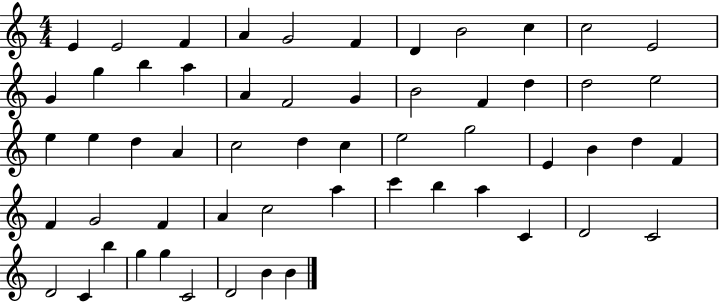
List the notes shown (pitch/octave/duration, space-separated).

E4/q E4/h F4/q A4/q G4/h F4/q D4/q B4/h C5/q C5/h E4/h G4/q G5/q B5/q A5/q A4/q F4/h G4/q B4/h F4/q D5/q D5/h E5/h E5/q E5/q D5/q A4/q C5/h D5/q C5/q E5/h G5/h E4/q B4/q D5/q F4/q F4/q G4/h F4/q A4/q C5/h A5/q C6/q B5/q A5/q C4/q D4/h C4/h D4/h C4/q B5/q G5/q G5/q C4/h D4/h B4/q B4/q